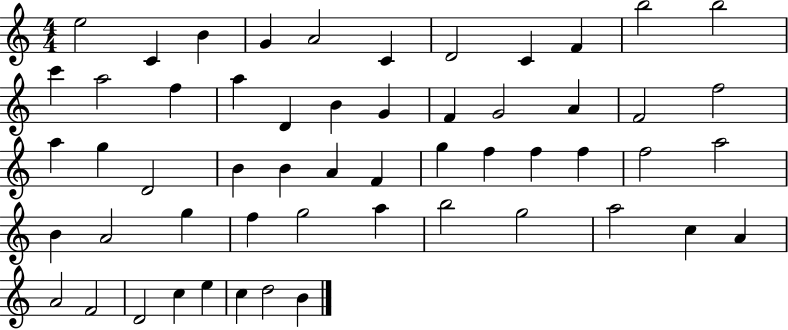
{
  \clef treble
  \numericTimeSignature
  \time 4/4
  \key c \major
  e''2 c'4 b'4 | g'4 a'2 c'4 | d'2 c'4 f'4 | b''2 b''2 | \break c'''4 a''2 f''4 | a''4 d'4 b'4 g'4 | f'4 g'2 a'4 | f'2 f''2 | \break a''4 g''4 d'2 | b'4 b'4 a'4 f'4 | g''4 f''4 f''4 f''4 | f''2 a''2 | \break b'4 a'2 g''4 | f''4 g''2 a''4 | b''2 g''2 | a''2 c''4 a'4 | \break a'2 f'2 | d'2 c''4 e''4 | c''4 d''2 b'4 | \bar "|."
}